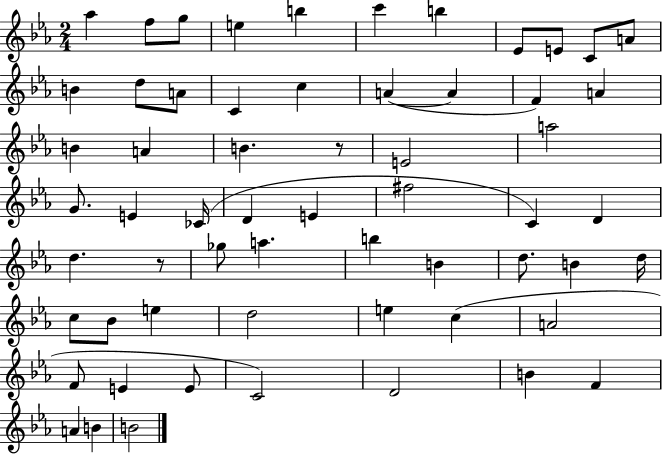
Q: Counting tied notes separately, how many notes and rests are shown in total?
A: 60